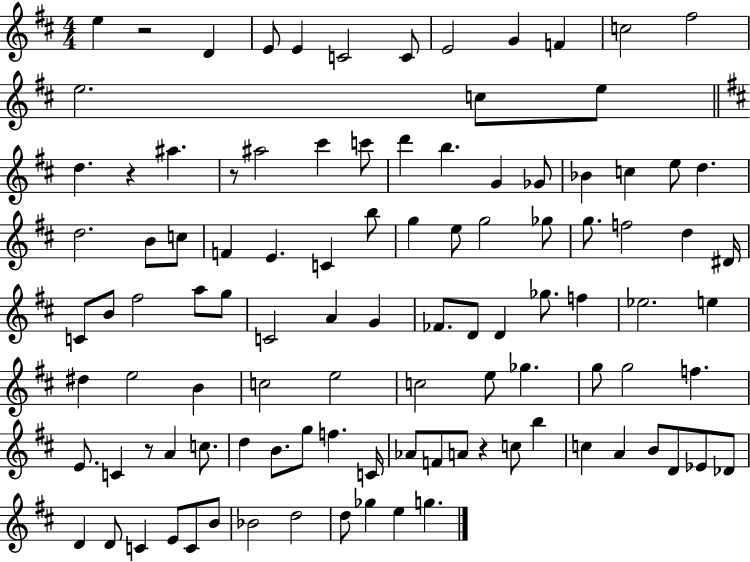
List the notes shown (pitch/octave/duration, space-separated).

E5/q R/h D4/q E4/e E4/q C4/h C4/e E4/h G4/q F4/q C5/h F#5/h E5/h. C5/e E5/e D5/q. R/q A#5/q. R/e A#5/h C#6/q C6/e D6/q B5/q. G4/q Gb4/e Bb4/q C5/q E5/e D5/q. D5/h. B4/e C5/e F4/q E4/q. C4/q B5/e G5/q E5/e G5/h Gb5/e G5/e. F5/h D5/q D#4/s C4/e B4/e F#5/h A5/e G5/e C4/h A4/q G4/q Fb4/e. D4/e D4/q Gb5/e. F5/q Eb5/h. E5/q D#5/q E5/h B4/q C5/h E5/h C5/h E5/e Gb5/q. G5/e G5/h F5/q. E4/e. C4/q R/e A4/q C5/e. D5/q B4/e. G5/e F5/q. C4/s Ab4/e F4/e A4/e R/q C5/e B5/q C5/q A4/q B4/e D4/e Eb4/e Db4/e D4/q D4/e C4/q E4/e C4/e B4/e Bb4/h D5/h D5/e Gb5/q E5/q G5/q.